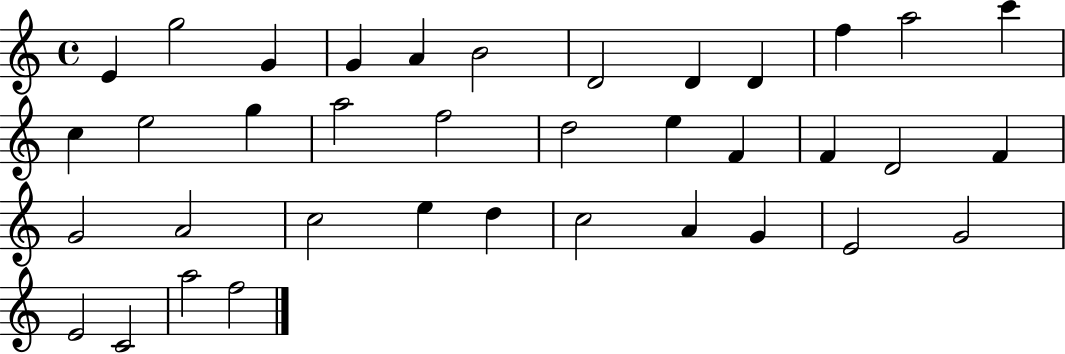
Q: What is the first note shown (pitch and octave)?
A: E4